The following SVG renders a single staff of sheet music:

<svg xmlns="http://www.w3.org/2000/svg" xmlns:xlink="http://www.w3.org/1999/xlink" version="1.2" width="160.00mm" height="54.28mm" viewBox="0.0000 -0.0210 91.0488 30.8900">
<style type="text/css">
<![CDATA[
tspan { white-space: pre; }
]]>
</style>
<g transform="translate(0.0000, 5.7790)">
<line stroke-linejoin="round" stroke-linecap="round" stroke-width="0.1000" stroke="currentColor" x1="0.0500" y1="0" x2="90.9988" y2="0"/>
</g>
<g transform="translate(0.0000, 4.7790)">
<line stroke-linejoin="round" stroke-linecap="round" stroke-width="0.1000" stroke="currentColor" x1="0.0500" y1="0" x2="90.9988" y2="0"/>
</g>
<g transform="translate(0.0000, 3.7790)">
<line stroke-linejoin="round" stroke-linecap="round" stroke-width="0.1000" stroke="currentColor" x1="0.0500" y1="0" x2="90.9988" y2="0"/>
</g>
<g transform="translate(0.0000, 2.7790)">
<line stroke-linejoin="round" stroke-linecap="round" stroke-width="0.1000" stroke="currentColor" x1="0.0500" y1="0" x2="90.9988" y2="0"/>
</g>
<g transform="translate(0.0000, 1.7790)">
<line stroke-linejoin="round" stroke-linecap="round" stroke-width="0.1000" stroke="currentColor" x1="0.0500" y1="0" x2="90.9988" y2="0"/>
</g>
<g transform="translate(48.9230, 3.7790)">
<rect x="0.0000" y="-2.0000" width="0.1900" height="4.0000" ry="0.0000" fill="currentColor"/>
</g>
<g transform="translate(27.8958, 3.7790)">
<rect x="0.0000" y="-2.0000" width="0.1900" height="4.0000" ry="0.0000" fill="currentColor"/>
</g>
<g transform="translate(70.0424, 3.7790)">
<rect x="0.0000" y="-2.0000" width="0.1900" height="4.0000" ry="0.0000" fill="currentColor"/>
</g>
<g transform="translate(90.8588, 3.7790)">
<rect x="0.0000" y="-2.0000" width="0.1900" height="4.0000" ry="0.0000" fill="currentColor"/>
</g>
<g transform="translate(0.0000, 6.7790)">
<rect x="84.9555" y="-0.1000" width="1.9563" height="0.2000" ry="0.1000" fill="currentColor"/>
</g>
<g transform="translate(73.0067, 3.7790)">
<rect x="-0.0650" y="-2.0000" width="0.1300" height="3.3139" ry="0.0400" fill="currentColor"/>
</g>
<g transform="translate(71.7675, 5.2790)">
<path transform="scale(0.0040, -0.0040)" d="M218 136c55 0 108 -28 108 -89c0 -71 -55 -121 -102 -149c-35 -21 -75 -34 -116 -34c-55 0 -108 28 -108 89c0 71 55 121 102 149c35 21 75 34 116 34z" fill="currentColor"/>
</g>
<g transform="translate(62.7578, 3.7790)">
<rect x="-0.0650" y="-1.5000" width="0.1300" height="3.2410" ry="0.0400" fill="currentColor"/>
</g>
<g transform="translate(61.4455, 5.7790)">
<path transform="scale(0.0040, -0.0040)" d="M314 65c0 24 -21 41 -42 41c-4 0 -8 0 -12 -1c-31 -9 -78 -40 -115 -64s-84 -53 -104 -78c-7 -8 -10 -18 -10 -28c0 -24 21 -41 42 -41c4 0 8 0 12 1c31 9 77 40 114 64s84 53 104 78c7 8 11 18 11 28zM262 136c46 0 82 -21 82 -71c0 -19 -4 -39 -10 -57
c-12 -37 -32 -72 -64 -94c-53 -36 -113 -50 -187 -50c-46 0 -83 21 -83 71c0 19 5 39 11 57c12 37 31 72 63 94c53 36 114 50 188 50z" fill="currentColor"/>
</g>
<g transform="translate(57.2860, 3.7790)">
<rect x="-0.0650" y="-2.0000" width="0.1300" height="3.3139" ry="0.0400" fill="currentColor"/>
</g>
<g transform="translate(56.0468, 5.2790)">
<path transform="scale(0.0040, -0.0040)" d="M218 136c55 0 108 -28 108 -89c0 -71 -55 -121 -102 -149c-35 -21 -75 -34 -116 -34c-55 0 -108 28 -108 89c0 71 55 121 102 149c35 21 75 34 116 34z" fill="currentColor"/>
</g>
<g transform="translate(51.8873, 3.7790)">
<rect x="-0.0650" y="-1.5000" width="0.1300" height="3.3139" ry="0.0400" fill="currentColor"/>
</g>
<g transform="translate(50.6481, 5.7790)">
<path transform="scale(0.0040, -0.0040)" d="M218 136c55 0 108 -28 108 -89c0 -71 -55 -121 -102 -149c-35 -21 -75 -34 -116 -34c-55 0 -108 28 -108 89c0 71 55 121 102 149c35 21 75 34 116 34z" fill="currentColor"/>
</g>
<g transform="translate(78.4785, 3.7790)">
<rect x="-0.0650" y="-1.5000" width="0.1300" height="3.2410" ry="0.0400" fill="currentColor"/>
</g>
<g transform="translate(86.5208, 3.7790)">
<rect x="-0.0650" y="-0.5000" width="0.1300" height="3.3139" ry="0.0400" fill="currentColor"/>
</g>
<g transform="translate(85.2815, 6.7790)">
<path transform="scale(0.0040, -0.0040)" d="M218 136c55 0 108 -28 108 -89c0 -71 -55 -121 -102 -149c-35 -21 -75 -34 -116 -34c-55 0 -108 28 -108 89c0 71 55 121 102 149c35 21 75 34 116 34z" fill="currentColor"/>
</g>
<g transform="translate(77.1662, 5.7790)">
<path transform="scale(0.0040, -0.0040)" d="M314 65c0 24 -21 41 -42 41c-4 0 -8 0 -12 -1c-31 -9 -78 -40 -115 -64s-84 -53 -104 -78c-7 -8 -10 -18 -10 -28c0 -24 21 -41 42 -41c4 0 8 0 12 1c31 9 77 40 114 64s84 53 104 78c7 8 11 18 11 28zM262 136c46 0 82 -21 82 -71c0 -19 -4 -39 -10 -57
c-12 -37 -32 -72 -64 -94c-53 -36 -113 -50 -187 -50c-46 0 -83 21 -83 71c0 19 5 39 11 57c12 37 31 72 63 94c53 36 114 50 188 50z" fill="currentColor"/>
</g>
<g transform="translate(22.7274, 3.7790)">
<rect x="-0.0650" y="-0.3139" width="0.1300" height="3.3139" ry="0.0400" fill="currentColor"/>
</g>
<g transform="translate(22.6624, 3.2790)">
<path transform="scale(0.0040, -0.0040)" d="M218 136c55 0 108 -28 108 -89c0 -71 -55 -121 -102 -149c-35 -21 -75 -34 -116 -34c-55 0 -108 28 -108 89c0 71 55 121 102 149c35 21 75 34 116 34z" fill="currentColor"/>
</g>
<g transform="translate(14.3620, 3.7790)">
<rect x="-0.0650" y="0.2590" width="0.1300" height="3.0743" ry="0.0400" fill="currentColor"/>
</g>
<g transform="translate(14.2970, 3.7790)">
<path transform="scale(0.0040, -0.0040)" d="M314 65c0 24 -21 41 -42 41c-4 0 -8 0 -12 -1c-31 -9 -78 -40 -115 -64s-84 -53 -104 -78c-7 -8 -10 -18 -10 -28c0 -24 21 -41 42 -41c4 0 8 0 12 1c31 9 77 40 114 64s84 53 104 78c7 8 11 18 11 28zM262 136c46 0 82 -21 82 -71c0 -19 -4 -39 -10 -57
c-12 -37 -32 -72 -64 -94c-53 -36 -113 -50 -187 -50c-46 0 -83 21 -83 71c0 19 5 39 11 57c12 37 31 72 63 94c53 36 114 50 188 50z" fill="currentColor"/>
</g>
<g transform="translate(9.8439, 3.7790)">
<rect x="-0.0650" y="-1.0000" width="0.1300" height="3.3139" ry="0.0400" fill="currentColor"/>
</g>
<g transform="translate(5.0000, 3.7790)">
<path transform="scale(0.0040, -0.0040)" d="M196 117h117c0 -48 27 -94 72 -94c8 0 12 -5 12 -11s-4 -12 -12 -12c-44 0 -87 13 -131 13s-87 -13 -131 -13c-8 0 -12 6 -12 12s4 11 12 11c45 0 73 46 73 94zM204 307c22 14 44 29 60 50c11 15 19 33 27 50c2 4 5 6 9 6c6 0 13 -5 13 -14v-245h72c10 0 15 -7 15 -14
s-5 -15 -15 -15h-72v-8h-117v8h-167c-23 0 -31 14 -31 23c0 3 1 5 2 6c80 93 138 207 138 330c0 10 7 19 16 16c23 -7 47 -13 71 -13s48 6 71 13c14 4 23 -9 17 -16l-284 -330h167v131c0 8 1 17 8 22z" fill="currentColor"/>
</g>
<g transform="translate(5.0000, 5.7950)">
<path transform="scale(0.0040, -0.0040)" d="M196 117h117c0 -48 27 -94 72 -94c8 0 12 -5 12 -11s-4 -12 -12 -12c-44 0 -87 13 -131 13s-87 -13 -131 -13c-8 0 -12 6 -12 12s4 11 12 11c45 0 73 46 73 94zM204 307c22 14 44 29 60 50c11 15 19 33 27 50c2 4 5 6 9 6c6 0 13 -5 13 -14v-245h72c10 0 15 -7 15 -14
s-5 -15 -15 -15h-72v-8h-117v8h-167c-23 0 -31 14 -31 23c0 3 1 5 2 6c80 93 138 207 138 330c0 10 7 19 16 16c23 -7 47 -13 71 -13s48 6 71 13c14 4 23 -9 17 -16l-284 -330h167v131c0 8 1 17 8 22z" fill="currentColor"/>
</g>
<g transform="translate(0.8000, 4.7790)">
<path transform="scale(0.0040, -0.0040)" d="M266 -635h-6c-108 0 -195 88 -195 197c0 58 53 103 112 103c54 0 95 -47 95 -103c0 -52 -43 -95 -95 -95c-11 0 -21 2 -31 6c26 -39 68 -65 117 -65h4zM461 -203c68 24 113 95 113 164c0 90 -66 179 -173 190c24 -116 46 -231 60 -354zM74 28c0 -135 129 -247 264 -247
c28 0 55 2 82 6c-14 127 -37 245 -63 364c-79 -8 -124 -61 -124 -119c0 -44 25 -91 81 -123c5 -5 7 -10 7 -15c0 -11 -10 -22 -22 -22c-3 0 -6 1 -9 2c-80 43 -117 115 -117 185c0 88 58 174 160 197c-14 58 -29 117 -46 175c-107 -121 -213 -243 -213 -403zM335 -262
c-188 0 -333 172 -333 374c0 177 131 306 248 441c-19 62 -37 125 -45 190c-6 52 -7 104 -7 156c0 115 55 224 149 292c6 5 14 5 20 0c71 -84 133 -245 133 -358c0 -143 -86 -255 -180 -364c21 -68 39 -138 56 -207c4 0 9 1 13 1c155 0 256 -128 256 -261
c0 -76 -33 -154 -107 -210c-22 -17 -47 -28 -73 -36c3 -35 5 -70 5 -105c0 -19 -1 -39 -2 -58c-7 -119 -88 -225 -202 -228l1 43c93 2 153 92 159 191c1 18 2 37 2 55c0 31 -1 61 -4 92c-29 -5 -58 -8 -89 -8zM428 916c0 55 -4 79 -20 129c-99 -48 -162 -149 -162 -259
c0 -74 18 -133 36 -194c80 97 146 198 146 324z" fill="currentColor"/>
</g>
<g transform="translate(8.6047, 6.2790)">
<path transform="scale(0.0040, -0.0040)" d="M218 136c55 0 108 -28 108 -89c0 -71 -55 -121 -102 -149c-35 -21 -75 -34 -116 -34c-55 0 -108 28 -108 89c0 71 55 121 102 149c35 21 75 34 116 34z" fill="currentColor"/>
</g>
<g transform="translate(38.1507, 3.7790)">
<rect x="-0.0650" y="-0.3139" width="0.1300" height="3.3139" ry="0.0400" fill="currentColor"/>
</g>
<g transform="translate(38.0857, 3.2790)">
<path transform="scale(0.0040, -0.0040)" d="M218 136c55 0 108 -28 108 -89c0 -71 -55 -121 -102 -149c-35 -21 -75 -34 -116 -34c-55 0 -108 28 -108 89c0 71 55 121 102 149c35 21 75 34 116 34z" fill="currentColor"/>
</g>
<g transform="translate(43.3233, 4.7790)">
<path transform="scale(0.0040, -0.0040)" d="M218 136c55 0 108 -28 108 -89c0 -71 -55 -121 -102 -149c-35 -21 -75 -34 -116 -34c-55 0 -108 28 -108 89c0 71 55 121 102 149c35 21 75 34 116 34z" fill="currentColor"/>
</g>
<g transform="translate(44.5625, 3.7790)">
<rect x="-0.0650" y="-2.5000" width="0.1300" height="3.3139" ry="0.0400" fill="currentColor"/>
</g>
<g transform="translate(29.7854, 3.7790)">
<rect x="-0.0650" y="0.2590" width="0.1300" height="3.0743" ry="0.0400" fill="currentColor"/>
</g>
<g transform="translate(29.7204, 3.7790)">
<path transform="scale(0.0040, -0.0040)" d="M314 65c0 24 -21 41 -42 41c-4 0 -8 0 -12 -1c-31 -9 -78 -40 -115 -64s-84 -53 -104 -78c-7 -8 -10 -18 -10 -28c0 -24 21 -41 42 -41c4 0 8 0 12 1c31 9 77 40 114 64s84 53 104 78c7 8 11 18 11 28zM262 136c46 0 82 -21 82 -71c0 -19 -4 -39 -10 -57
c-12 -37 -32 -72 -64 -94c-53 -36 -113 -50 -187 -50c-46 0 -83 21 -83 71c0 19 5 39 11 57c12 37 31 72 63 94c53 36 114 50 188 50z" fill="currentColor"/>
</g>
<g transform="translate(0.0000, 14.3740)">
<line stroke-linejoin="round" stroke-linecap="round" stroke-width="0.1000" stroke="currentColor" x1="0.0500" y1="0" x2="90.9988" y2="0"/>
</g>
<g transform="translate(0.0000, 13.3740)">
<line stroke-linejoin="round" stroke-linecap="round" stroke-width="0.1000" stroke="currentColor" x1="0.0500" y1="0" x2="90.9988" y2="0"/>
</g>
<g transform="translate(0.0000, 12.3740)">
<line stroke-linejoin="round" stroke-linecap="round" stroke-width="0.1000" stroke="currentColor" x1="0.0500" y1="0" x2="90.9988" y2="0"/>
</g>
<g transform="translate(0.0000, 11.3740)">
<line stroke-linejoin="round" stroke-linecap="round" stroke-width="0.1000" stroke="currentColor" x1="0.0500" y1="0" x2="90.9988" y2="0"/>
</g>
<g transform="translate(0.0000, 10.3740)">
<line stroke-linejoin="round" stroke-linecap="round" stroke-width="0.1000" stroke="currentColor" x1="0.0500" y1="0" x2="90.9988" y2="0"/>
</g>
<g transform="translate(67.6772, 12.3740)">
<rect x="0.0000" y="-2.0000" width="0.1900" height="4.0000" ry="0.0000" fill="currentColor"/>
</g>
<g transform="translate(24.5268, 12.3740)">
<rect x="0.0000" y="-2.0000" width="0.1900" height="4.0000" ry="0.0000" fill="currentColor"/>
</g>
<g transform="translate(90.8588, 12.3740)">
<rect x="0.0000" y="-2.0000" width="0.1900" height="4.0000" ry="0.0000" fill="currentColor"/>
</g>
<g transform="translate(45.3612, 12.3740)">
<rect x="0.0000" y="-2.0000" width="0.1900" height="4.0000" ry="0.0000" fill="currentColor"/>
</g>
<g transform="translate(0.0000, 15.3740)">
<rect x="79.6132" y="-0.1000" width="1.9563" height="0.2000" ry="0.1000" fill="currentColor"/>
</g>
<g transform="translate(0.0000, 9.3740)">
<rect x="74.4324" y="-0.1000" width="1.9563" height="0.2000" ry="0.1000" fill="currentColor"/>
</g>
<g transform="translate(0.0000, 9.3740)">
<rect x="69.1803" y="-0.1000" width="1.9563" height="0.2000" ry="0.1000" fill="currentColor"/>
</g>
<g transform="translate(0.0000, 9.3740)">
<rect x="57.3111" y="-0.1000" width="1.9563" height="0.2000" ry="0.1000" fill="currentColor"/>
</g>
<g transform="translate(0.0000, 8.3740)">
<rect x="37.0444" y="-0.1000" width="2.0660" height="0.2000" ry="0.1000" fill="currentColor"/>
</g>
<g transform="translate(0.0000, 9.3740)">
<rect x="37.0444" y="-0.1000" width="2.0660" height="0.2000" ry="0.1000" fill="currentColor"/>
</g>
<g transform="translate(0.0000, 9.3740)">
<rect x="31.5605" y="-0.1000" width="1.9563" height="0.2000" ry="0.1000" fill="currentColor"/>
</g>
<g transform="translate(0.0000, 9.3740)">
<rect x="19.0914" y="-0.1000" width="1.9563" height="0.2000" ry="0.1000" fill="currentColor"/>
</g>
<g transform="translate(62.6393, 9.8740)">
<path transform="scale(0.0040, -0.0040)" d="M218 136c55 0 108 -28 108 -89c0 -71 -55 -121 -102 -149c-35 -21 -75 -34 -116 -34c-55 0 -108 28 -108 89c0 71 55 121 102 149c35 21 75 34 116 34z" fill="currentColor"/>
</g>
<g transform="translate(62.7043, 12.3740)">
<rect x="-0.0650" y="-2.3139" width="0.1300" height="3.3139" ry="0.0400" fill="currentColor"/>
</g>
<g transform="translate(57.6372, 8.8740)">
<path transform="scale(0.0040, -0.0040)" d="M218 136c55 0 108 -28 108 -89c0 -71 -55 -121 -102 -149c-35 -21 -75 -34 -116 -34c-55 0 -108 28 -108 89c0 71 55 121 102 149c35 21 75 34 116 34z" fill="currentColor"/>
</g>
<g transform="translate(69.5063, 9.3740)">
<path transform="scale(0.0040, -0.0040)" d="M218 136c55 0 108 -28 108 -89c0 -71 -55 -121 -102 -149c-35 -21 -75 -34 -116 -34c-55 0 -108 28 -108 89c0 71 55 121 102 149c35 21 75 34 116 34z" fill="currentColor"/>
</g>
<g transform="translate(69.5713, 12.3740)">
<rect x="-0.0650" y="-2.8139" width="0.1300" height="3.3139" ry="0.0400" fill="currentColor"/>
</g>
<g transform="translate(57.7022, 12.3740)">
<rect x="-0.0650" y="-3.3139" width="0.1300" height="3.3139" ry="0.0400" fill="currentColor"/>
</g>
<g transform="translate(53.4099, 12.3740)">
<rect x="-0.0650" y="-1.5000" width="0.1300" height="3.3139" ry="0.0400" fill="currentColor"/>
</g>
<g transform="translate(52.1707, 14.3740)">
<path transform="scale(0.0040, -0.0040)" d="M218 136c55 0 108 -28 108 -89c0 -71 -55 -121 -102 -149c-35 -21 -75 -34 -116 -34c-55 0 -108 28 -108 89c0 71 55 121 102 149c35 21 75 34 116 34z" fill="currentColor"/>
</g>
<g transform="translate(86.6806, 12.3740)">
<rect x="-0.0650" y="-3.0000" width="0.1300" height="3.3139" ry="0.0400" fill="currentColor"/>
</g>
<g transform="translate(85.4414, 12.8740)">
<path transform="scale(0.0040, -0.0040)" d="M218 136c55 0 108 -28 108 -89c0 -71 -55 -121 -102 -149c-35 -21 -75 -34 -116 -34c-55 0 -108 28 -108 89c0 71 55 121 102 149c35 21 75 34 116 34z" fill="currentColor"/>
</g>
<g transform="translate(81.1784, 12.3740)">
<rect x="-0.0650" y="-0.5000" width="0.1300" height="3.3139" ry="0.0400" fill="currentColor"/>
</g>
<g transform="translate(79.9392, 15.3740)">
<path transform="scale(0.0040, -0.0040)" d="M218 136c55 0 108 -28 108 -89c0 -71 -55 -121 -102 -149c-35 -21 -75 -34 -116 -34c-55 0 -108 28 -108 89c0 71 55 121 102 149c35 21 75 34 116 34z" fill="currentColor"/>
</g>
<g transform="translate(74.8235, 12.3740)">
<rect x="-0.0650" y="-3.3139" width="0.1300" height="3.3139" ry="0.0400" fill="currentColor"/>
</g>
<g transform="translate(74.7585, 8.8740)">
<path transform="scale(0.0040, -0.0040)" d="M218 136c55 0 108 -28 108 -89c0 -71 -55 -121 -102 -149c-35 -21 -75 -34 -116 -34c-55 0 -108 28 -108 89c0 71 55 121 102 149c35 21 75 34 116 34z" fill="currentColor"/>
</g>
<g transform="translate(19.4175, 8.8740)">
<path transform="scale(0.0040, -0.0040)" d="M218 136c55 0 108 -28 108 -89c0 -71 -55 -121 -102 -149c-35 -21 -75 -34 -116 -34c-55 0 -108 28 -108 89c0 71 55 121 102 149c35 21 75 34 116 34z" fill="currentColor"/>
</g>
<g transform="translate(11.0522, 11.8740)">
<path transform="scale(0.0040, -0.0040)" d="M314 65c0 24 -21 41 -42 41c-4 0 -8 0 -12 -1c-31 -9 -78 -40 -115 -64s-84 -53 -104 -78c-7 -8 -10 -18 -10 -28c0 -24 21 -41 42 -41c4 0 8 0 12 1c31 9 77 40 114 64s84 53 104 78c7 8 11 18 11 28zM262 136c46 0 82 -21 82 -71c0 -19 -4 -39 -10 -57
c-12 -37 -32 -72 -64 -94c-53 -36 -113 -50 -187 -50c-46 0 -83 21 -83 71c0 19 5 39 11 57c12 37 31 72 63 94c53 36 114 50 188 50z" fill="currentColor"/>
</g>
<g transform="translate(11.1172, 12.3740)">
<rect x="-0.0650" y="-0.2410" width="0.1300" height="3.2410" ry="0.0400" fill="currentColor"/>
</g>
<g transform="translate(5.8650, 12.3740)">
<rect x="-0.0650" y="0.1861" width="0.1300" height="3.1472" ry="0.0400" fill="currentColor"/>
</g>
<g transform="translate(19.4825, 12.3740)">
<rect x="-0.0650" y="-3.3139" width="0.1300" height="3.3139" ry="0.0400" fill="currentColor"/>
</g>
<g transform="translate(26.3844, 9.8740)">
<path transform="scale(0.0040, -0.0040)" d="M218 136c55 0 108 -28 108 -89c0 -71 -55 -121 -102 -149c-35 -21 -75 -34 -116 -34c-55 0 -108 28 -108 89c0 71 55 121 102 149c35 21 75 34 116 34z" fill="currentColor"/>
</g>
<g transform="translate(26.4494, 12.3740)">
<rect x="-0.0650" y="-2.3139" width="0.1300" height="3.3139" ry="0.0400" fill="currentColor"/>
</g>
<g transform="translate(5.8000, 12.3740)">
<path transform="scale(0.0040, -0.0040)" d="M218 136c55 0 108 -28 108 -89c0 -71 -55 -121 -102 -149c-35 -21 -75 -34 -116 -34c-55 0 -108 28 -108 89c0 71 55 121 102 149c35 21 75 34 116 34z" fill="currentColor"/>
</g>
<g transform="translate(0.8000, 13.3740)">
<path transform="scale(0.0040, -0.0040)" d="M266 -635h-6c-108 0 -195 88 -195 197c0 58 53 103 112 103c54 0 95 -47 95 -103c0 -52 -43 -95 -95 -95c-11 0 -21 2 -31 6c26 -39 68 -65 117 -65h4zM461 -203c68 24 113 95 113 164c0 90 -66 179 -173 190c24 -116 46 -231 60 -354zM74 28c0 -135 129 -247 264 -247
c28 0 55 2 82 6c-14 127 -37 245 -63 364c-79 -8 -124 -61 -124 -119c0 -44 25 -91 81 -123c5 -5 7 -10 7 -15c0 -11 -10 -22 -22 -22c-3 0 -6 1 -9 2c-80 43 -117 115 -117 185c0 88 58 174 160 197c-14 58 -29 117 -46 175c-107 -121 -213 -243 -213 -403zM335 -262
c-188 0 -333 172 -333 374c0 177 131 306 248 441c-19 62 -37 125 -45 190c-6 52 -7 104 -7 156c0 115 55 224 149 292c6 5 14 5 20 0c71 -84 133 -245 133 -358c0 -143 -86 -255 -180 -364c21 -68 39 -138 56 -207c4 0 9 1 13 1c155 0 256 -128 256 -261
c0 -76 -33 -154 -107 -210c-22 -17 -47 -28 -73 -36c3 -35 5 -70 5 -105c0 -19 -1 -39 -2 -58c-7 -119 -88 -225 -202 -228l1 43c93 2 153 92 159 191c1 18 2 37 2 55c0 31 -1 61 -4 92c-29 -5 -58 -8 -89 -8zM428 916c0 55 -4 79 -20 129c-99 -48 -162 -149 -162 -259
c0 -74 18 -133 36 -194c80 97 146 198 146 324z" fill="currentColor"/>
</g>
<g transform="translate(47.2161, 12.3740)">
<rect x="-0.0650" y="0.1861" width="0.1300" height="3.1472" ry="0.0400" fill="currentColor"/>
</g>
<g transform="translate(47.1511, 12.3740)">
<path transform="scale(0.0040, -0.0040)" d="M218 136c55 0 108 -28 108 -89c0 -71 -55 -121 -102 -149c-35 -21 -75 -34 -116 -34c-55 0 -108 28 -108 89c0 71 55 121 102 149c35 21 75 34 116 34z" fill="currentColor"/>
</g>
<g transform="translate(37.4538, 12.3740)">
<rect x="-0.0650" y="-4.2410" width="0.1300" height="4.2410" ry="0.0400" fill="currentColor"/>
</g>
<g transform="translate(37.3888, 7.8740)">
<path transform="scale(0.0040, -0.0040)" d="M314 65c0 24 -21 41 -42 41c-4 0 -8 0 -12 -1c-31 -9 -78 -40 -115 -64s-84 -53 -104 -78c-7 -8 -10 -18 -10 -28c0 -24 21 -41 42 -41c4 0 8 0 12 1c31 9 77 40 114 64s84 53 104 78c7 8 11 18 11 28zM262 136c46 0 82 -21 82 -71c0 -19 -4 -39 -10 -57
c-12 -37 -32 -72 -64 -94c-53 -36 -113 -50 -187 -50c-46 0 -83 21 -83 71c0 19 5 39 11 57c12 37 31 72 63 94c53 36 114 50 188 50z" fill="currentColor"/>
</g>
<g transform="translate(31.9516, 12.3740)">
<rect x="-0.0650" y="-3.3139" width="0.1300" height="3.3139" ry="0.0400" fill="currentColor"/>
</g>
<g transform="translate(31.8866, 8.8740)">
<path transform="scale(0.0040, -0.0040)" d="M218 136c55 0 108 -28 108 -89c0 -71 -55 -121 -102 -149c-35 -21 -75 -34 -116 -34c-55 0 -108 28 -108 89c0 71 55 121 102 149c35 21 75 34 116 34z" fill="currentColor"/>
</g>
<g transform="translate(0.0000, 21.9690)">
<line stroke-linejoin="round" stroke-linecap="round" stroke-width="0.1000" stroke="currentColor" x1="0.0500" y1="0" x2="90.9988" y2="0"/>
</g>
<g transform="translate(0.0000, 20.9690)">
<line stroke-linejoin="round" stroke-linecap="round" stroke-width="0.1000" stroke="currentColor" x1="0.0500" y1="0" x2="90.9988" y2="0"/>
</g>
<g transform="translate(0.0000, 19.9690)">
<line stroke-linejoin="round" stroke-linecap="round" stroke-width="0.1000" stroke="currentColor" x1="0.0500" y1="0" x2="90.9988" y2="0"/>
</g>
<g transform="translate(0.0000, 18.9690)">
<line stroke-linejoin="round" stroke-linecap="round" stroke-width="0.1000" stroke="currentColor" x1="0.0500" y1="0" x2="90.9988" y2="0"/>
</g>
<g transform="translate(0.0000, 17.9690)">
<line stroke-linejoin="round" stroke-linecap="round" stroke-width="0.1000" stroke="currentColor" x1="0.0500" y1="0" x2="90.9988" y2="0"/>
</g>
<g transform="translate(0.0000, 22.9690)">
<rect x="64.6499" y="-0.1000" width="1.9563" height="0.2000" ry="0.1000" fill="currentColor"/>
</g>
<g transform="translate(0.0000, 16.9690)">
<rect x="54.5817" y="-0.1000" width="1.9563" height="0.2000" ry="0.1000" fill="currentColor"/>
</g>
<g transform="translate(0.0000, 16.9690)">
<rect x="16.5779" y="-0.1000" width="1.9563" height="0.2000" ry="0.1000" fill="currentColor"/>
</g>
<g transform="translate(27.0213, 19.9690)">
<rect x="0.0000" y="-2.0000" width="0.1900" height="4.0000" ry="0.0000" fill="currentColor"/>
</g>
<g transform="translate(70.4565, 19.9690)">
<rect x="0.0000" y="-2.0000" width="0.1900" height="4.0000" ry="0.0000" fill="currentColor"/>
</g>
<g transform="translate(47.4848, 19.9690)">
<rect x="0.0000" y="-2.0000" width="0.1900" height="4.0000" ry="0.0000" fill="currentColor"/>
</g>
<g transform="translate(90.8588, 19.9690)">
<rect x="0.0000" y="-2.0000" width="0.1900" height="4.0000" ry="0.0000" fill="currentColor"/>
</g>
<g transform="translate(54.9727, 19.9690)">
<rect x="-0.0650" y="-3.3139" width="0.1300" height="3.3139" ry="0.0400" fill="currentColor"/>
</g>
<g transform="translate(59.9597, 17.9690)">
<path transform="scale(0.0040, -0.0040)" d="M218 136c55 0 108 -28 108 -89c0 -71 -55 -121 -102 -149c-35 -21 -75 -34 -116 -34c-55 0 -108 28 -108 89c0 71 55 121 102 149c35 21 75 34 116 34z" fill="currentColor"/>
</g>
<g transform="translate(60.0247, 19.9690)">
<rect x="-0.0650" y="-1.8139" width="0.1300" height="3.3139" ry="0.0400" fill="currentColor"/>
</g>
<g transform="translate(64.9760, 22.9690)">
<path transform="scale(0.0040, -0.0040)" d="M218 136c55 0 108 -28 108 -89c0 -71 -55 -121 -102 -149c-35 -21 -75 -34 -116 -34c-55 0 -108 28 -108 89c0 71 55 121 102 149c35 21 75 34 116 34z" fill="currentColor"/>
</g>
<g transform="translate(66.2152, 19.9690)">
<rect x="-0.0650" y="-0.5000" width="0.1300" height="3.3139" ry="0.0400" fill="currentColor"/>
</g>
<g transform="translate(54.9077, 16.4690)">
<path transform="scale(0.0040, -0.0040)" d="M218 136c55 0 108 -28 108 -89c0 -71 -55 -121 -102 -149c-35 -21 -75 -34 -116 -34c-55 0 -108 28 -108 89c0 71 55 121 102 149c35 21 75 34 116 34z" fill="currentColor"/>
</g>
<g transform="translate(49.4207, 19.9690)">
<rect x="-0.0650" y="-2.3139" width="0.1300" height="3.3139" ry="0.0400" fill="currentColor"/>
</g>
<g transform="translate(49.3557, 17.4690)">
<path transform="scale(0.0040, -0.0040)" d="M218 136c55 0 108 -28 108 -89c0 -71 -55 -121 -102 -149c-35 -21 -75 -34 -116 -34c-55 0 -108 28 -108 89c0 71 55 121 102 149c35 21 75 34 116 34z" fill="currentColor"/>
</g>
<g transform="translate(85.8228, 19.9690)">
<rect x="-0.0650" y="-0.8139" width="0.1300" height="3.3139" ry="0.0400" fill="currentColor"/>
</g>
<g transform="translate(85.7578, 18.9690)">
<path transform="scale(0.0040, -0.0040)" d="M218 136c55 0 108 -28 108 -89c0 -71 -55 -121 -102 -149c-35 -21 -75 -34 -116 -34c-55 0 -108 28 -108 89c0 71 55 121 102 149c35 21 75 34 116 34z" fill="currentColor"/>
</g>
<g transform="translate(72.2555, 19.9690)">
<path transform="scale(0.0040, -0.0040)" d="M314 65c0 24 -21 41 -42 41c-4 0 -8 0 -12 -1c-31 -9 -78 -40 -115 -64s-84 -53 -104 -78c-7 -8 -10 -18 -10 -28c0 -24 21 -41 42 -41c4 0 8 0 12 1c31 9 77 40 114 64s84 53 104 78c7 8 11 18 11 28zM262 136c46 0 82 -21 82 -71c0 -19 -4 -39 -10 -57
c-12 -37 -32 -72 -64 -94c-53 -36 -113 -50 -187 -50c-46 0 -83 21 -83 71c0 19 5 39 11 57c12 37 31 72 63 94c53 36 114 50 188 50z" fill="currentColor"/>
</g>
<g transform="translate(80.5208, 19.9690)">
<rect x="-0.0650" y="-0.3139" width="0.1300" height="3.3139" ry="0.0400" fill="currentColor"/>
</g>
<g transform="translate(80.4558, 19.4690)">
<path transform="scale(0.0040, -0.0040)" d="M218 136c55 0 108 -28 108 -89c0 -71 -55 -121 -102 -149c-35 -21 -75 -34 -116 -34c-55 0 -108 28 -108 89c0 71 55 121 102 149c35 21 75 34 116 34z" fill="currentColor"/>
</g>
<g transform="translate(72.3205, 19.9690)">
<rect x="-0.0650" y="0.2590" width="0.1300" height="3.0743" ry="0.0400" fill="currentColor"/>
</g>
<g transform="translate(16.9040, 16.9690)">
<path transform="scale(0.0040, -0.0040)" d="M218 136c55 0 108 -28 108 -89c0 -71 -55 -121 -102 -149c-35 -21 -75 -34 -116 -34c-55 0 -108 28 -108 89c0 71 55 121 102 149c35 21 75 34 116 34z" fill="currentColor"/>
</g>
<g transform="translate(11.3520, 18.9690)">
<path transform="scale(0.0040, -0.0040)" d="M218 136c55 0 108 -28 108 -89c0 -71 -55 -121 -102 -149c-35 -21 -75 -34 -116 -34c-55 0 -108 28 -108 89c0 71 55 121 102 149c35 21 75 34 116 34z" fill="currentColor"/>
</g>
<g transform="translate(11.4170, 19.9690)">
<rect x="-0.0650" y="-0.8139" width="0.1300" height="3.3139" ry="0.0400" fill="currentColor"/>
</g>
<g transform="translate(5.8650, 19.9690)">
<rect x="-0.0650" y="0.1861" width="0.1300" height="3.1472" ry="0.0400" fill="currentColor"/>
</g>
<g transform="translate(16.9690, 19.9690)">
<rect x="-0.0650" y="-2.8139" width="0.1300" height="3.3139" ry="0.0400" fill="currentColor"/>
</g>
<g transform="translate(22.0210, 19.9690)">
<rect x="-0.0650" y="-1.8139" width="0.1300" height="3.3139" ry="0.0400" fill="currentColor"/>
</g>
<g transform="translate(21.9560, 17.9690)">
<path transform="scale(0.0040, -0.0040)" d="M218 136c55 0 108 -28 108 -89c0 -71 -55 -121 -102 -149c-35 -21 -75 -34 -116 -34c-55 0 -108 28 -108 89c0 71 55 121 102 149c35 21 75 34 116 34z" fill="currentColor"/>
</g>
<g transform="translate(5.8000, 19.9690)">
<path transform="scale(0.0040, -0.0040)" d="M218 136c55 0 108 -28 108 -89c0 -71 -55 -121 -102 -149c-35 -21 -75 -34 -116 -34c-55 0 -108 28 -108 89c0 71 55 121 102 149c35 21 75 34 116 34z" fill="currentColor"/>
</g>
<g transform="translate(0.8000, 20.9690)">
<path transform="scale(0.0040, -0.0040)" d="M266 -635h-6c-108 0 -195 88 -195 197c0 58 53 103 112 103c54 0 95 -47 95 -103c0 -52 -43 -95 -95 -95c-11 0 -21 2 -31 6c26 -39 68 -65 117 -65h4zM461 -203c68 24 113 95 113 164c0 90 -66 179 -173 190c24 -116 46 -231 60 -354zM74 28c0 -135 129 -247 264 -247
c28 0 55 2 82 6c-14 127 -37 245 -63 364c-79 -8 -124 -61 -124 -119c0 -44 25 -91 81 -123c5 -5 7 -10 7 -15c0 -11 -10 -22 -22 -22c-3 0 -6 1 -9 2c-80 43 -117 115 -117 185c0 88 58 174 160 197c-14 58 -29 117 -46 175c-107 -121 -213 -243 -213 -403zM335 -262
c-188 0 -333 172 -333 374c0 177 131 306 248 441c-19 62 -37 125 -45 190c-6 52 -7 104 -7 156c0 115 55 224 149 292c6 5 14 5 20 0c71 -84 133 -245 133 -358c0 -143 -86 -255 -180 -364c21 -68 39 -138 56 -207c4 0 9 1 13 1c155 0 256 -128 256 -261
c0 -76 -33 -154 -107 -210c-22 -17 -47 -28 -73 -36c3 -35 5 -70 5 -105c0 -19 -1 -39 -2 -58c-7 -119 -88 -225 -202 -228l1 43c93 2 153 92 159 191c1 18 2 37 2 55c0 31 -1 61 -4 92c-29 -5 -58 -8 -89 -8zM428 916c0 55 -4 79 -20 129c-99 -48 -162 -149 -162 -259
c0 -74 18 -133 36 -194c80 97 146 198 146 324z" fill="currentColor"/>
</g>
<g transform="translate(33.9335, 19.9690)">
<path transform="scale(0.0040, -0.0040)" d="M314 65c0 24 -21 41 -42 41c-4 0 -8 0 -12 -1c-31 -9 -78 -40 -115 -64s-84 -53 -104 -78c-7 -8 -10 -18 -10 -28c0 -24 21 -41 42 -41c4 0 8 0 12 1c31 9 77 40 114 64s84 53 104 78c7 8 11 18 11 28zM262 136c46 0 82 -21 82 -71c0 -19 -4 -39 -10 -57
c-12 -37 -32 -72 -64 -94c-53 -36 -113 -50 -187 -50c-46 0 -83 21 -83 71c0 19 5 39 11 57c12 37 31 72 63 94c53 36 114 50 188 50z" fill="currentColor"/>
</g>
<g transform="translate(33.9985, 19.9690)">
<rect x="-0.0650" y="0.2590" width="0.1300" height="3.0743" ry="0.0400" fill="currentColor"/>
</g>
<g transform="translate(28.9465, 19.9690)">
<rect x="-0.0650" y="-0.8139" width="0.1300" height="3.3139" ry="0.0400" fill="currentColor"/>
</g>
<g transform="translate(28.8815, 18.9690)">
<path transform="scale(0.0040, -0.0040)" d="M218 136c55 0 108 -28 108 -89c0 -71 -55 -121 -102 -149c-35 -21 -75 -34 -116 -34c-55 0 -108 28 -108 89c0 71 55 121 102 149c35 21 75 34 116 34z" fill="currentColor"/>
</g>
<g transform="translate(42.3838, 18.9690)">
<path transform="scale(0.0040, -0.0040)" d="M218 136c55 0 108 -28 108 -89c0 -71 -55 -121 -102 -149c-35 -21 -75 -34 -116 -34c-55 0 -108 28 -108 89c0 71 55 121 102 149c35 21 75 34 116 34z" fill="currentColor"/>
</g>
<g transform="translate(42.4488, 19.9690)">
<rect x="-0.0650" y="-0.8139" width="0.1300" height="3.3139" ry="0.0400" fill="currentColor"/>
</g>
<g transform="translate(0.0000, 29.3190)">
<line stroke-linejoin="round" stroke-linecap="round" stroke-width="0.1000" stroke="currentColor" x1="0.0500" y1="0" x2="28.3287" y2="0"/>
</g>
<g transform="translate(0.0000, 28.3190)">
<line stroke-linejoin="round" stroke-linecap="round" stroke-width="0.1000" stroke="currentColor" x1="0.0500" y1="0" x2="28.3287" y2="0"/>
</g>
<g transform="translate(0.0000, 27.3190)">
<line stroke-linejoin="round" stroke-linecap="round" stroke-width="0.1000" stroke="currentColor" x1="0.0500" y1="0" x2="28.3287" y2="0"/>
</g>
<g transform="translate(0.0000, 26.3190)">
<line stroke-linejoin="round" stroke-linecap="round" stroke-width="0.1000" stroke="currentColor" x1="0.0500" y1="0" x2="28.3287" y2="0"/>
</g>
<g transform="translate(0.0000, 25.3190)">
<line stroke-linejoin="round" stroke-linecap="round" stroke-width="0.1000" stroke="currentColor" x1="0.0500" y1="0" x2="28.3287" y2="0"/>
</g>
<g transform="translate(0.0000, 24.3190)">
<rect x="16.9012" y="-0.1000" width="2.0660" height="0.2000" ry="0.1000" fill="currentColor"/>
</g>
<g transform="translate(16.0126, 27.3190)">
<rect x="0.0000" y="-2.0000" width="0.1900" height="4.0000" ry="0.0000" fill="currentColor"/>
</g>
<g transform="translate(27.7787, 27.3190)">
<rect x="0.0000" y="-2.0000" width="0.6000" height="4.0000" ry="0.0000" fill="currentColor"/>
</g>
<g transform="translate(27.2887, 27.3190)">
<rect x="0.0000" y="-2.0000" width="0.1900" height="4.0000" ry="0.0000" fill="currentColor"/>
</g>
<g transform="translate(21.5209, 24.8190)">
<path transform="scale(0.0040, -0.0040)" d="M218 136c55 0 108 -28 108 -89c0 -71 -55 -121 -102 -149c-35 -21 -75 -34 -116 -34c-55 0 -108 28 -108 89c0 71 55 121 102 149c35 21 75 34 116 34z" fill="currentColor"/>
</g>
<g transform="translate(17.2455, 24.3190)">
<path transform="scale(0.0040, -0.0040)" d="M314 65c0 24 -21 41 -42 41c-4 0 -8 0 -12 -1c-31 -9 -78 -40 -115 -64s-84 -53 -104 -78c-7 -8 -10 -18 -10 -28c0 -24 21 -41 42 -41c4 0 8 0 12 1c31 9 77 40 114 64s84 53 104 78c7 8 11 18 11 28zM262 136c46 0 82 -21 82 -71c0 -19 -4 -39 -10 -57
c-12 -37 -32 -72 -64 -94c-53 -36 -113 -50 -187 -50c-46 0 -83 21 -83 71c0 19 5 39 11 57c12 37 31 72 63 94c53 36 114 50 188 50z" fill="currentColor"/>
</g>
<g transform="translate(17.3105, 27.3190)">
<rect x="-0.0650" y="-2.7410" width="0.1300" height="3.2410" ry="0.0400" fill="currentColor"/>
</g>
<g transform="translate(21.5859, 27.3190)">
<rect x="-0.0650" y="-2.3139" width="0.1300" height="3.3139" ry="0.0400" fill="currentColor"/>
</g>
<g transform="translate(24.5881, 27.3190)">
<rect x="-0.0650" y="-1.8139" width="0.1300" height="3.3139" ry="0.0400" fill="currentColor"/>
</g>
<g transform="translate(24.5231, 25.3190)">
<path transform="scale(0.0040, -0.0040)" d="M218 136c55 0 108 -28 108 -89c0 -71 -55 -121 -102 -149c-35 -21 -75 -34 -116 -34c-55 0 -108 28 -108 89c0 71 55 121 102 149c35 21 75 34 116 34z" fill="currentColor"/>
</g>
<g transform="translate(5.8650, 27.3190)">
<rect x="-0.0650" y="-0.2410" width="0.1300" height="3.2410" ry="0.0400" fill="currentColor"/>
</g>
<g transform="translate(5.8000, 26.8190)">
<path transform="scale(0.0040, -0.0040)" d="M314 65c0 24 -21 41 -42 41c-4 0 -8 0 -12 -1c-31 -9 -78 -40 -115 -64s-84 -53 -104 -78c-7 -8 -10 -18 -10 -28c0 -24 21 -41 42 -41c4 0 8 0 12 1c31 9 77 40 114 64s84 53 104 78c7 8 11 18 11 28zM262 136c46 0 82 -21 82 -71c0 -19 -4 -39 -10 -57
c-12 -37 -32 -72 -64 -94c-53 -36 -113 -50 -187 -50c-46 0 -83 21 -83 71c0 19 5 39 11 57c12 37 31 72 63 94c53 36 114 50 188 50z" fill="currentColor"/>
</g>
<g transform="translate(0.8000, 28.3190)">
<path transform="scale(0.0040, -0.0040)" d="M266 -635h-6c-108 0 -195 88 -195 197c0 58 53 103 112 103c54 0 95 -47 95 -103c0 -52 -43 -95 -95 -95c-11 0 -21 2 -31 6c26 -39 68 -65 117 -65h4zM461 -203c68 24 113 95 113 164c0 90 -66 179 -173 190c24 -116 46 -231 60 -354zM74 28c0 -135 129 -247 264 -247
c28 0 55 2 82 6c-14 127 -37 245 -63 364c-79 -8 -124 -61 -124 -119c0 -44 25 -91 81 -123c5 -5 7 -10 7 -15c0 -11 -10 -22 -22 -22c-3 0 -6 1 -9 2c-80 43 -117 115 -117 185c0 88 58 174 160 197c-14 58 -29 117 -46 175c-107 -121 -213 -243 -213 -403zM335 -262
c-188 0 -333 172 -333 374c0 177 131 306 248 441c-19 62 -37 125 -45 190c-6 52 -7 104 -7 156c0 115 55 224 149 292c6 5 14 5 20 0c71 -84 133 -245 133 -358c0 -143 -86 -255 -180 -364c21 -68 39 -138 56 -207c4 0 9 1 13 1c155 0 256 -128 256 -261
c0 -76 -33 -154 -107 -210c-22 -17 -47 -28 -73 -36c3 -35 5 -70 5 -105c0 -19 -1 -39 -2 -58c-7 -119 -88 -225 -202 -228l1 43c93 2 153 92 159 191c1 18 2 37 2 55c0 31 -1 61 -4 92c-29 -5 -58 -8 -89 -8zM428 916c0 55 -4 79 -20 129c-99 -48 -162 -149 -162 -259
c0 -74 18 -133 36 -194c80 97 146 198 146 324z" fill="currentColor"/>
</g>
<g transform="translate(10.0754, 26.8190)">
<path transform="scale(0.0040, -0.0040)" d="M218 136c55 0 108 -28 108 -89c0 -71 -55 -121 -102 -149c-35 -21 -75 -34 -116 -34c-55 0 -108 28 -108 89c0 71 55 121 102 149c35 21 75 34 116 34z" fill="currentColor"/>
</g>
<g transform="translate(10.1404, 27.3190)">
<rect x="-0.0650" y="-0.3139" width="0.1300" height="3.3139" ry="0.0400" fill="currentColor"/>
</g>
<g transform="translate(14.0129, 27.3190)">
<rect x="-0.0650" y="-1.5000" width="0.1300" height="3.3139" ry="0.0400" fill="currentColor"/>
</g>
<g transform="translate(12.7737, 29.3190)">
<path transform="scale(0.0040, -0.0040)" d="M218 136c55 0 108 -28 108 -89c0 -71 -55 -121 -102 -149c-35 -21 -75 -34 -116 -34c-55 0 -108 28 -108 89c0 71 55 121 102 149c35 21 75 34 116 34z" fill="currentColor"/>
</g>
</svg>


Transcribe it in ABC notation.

X:1
T:
M:4/4
L:1/8
K:C
D2 B4 c2 | B4 c2 G2 | E2 F2 E4 | F2 E4 C2 |
B2 c4 b2 | g2 b2 d'4 | B2 E2 b2 g2 | a2 b2 C2 A2 |
B2 d2 a2 f2 | d2 B4 d2 | g2 b2 f2 C2 | B4 c2 d2 |
c4 c2 E2 | a4 g2 f2 |]